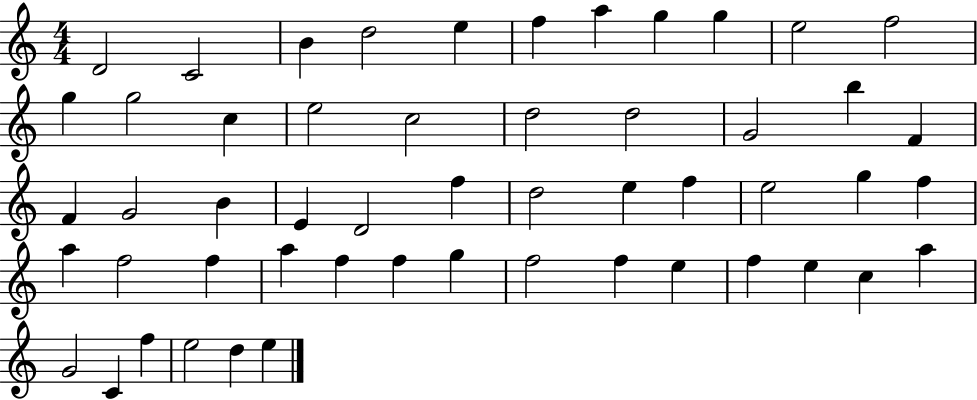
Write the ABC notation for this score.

X:1
T:
M:4/4
L:1/8
K:C
D4 C4 | B2 d4 e2 | f2 a2 g2 g2 | e4 f4 |
g2 g4 c2 | e4 c4 | d4 d4 | G4 b2 F2 |
F2 G4 B2 | E2 D4 f2 | d4 e2 f2 | e4 g2 f2 |
a2 f4 f2 | a2 f2 f2 g2 | f4 f2 e2 | f2 e2 c2 a2 |
G4 C2 f2 | e4 d2 e2 |]